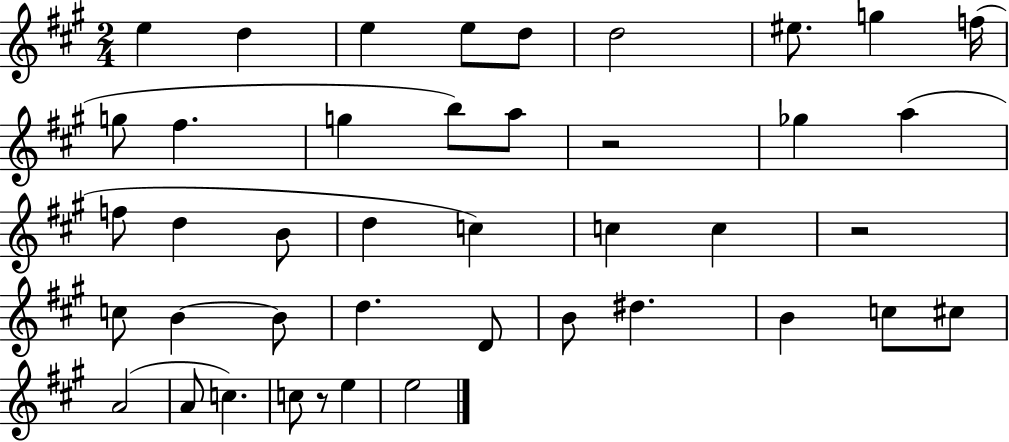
X:1
T:
M:2/4
L:1/8
K:A
e2 d2 | e2 e d | d4 | ^e3/2 =g2 (=f/2 |
=g f3 | =g2 b) a | z4 | _g2 (a2 |
=f d2 B | d2 =c2) | =c2 =c2 | z4 |
=c B2- B | d3 D | B ^d3 | B2 =c ^c |
(A4 | A =c3) | =c z e2 | e4 |]